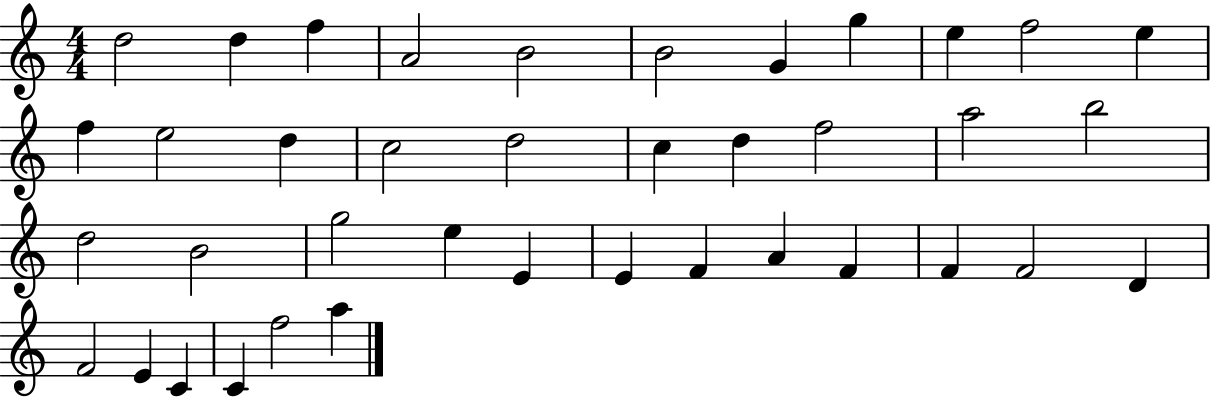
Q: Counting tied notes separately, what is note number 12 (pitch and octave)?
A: F5